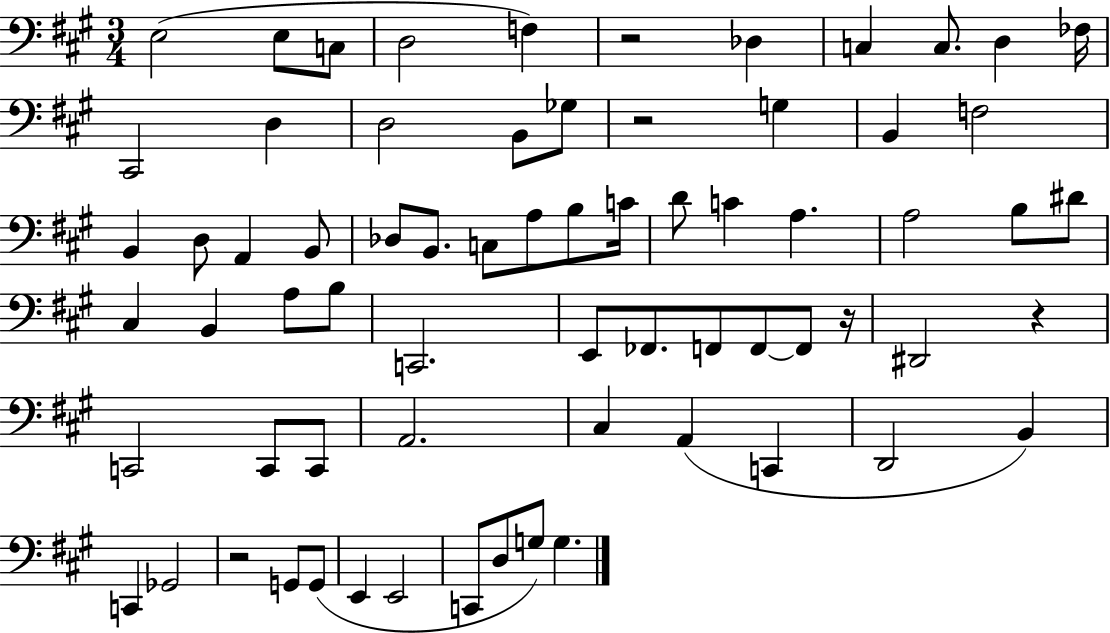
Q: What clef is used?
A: bass